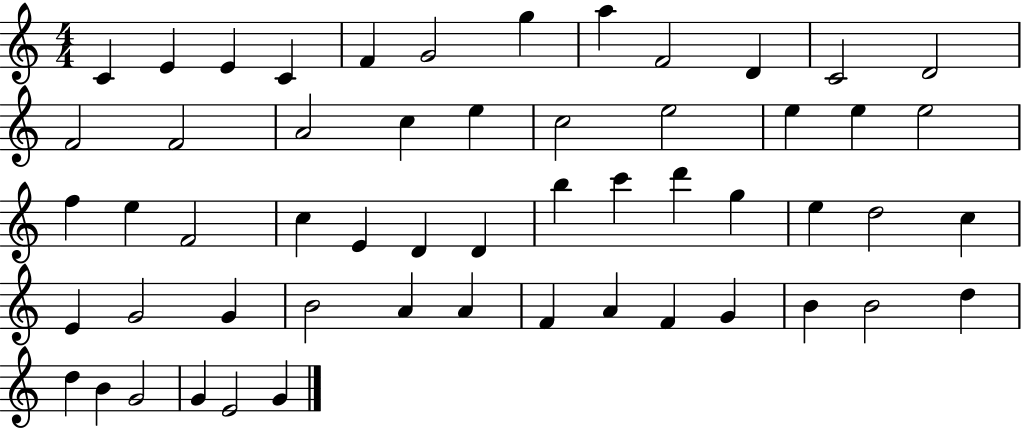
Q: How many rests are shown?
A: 0